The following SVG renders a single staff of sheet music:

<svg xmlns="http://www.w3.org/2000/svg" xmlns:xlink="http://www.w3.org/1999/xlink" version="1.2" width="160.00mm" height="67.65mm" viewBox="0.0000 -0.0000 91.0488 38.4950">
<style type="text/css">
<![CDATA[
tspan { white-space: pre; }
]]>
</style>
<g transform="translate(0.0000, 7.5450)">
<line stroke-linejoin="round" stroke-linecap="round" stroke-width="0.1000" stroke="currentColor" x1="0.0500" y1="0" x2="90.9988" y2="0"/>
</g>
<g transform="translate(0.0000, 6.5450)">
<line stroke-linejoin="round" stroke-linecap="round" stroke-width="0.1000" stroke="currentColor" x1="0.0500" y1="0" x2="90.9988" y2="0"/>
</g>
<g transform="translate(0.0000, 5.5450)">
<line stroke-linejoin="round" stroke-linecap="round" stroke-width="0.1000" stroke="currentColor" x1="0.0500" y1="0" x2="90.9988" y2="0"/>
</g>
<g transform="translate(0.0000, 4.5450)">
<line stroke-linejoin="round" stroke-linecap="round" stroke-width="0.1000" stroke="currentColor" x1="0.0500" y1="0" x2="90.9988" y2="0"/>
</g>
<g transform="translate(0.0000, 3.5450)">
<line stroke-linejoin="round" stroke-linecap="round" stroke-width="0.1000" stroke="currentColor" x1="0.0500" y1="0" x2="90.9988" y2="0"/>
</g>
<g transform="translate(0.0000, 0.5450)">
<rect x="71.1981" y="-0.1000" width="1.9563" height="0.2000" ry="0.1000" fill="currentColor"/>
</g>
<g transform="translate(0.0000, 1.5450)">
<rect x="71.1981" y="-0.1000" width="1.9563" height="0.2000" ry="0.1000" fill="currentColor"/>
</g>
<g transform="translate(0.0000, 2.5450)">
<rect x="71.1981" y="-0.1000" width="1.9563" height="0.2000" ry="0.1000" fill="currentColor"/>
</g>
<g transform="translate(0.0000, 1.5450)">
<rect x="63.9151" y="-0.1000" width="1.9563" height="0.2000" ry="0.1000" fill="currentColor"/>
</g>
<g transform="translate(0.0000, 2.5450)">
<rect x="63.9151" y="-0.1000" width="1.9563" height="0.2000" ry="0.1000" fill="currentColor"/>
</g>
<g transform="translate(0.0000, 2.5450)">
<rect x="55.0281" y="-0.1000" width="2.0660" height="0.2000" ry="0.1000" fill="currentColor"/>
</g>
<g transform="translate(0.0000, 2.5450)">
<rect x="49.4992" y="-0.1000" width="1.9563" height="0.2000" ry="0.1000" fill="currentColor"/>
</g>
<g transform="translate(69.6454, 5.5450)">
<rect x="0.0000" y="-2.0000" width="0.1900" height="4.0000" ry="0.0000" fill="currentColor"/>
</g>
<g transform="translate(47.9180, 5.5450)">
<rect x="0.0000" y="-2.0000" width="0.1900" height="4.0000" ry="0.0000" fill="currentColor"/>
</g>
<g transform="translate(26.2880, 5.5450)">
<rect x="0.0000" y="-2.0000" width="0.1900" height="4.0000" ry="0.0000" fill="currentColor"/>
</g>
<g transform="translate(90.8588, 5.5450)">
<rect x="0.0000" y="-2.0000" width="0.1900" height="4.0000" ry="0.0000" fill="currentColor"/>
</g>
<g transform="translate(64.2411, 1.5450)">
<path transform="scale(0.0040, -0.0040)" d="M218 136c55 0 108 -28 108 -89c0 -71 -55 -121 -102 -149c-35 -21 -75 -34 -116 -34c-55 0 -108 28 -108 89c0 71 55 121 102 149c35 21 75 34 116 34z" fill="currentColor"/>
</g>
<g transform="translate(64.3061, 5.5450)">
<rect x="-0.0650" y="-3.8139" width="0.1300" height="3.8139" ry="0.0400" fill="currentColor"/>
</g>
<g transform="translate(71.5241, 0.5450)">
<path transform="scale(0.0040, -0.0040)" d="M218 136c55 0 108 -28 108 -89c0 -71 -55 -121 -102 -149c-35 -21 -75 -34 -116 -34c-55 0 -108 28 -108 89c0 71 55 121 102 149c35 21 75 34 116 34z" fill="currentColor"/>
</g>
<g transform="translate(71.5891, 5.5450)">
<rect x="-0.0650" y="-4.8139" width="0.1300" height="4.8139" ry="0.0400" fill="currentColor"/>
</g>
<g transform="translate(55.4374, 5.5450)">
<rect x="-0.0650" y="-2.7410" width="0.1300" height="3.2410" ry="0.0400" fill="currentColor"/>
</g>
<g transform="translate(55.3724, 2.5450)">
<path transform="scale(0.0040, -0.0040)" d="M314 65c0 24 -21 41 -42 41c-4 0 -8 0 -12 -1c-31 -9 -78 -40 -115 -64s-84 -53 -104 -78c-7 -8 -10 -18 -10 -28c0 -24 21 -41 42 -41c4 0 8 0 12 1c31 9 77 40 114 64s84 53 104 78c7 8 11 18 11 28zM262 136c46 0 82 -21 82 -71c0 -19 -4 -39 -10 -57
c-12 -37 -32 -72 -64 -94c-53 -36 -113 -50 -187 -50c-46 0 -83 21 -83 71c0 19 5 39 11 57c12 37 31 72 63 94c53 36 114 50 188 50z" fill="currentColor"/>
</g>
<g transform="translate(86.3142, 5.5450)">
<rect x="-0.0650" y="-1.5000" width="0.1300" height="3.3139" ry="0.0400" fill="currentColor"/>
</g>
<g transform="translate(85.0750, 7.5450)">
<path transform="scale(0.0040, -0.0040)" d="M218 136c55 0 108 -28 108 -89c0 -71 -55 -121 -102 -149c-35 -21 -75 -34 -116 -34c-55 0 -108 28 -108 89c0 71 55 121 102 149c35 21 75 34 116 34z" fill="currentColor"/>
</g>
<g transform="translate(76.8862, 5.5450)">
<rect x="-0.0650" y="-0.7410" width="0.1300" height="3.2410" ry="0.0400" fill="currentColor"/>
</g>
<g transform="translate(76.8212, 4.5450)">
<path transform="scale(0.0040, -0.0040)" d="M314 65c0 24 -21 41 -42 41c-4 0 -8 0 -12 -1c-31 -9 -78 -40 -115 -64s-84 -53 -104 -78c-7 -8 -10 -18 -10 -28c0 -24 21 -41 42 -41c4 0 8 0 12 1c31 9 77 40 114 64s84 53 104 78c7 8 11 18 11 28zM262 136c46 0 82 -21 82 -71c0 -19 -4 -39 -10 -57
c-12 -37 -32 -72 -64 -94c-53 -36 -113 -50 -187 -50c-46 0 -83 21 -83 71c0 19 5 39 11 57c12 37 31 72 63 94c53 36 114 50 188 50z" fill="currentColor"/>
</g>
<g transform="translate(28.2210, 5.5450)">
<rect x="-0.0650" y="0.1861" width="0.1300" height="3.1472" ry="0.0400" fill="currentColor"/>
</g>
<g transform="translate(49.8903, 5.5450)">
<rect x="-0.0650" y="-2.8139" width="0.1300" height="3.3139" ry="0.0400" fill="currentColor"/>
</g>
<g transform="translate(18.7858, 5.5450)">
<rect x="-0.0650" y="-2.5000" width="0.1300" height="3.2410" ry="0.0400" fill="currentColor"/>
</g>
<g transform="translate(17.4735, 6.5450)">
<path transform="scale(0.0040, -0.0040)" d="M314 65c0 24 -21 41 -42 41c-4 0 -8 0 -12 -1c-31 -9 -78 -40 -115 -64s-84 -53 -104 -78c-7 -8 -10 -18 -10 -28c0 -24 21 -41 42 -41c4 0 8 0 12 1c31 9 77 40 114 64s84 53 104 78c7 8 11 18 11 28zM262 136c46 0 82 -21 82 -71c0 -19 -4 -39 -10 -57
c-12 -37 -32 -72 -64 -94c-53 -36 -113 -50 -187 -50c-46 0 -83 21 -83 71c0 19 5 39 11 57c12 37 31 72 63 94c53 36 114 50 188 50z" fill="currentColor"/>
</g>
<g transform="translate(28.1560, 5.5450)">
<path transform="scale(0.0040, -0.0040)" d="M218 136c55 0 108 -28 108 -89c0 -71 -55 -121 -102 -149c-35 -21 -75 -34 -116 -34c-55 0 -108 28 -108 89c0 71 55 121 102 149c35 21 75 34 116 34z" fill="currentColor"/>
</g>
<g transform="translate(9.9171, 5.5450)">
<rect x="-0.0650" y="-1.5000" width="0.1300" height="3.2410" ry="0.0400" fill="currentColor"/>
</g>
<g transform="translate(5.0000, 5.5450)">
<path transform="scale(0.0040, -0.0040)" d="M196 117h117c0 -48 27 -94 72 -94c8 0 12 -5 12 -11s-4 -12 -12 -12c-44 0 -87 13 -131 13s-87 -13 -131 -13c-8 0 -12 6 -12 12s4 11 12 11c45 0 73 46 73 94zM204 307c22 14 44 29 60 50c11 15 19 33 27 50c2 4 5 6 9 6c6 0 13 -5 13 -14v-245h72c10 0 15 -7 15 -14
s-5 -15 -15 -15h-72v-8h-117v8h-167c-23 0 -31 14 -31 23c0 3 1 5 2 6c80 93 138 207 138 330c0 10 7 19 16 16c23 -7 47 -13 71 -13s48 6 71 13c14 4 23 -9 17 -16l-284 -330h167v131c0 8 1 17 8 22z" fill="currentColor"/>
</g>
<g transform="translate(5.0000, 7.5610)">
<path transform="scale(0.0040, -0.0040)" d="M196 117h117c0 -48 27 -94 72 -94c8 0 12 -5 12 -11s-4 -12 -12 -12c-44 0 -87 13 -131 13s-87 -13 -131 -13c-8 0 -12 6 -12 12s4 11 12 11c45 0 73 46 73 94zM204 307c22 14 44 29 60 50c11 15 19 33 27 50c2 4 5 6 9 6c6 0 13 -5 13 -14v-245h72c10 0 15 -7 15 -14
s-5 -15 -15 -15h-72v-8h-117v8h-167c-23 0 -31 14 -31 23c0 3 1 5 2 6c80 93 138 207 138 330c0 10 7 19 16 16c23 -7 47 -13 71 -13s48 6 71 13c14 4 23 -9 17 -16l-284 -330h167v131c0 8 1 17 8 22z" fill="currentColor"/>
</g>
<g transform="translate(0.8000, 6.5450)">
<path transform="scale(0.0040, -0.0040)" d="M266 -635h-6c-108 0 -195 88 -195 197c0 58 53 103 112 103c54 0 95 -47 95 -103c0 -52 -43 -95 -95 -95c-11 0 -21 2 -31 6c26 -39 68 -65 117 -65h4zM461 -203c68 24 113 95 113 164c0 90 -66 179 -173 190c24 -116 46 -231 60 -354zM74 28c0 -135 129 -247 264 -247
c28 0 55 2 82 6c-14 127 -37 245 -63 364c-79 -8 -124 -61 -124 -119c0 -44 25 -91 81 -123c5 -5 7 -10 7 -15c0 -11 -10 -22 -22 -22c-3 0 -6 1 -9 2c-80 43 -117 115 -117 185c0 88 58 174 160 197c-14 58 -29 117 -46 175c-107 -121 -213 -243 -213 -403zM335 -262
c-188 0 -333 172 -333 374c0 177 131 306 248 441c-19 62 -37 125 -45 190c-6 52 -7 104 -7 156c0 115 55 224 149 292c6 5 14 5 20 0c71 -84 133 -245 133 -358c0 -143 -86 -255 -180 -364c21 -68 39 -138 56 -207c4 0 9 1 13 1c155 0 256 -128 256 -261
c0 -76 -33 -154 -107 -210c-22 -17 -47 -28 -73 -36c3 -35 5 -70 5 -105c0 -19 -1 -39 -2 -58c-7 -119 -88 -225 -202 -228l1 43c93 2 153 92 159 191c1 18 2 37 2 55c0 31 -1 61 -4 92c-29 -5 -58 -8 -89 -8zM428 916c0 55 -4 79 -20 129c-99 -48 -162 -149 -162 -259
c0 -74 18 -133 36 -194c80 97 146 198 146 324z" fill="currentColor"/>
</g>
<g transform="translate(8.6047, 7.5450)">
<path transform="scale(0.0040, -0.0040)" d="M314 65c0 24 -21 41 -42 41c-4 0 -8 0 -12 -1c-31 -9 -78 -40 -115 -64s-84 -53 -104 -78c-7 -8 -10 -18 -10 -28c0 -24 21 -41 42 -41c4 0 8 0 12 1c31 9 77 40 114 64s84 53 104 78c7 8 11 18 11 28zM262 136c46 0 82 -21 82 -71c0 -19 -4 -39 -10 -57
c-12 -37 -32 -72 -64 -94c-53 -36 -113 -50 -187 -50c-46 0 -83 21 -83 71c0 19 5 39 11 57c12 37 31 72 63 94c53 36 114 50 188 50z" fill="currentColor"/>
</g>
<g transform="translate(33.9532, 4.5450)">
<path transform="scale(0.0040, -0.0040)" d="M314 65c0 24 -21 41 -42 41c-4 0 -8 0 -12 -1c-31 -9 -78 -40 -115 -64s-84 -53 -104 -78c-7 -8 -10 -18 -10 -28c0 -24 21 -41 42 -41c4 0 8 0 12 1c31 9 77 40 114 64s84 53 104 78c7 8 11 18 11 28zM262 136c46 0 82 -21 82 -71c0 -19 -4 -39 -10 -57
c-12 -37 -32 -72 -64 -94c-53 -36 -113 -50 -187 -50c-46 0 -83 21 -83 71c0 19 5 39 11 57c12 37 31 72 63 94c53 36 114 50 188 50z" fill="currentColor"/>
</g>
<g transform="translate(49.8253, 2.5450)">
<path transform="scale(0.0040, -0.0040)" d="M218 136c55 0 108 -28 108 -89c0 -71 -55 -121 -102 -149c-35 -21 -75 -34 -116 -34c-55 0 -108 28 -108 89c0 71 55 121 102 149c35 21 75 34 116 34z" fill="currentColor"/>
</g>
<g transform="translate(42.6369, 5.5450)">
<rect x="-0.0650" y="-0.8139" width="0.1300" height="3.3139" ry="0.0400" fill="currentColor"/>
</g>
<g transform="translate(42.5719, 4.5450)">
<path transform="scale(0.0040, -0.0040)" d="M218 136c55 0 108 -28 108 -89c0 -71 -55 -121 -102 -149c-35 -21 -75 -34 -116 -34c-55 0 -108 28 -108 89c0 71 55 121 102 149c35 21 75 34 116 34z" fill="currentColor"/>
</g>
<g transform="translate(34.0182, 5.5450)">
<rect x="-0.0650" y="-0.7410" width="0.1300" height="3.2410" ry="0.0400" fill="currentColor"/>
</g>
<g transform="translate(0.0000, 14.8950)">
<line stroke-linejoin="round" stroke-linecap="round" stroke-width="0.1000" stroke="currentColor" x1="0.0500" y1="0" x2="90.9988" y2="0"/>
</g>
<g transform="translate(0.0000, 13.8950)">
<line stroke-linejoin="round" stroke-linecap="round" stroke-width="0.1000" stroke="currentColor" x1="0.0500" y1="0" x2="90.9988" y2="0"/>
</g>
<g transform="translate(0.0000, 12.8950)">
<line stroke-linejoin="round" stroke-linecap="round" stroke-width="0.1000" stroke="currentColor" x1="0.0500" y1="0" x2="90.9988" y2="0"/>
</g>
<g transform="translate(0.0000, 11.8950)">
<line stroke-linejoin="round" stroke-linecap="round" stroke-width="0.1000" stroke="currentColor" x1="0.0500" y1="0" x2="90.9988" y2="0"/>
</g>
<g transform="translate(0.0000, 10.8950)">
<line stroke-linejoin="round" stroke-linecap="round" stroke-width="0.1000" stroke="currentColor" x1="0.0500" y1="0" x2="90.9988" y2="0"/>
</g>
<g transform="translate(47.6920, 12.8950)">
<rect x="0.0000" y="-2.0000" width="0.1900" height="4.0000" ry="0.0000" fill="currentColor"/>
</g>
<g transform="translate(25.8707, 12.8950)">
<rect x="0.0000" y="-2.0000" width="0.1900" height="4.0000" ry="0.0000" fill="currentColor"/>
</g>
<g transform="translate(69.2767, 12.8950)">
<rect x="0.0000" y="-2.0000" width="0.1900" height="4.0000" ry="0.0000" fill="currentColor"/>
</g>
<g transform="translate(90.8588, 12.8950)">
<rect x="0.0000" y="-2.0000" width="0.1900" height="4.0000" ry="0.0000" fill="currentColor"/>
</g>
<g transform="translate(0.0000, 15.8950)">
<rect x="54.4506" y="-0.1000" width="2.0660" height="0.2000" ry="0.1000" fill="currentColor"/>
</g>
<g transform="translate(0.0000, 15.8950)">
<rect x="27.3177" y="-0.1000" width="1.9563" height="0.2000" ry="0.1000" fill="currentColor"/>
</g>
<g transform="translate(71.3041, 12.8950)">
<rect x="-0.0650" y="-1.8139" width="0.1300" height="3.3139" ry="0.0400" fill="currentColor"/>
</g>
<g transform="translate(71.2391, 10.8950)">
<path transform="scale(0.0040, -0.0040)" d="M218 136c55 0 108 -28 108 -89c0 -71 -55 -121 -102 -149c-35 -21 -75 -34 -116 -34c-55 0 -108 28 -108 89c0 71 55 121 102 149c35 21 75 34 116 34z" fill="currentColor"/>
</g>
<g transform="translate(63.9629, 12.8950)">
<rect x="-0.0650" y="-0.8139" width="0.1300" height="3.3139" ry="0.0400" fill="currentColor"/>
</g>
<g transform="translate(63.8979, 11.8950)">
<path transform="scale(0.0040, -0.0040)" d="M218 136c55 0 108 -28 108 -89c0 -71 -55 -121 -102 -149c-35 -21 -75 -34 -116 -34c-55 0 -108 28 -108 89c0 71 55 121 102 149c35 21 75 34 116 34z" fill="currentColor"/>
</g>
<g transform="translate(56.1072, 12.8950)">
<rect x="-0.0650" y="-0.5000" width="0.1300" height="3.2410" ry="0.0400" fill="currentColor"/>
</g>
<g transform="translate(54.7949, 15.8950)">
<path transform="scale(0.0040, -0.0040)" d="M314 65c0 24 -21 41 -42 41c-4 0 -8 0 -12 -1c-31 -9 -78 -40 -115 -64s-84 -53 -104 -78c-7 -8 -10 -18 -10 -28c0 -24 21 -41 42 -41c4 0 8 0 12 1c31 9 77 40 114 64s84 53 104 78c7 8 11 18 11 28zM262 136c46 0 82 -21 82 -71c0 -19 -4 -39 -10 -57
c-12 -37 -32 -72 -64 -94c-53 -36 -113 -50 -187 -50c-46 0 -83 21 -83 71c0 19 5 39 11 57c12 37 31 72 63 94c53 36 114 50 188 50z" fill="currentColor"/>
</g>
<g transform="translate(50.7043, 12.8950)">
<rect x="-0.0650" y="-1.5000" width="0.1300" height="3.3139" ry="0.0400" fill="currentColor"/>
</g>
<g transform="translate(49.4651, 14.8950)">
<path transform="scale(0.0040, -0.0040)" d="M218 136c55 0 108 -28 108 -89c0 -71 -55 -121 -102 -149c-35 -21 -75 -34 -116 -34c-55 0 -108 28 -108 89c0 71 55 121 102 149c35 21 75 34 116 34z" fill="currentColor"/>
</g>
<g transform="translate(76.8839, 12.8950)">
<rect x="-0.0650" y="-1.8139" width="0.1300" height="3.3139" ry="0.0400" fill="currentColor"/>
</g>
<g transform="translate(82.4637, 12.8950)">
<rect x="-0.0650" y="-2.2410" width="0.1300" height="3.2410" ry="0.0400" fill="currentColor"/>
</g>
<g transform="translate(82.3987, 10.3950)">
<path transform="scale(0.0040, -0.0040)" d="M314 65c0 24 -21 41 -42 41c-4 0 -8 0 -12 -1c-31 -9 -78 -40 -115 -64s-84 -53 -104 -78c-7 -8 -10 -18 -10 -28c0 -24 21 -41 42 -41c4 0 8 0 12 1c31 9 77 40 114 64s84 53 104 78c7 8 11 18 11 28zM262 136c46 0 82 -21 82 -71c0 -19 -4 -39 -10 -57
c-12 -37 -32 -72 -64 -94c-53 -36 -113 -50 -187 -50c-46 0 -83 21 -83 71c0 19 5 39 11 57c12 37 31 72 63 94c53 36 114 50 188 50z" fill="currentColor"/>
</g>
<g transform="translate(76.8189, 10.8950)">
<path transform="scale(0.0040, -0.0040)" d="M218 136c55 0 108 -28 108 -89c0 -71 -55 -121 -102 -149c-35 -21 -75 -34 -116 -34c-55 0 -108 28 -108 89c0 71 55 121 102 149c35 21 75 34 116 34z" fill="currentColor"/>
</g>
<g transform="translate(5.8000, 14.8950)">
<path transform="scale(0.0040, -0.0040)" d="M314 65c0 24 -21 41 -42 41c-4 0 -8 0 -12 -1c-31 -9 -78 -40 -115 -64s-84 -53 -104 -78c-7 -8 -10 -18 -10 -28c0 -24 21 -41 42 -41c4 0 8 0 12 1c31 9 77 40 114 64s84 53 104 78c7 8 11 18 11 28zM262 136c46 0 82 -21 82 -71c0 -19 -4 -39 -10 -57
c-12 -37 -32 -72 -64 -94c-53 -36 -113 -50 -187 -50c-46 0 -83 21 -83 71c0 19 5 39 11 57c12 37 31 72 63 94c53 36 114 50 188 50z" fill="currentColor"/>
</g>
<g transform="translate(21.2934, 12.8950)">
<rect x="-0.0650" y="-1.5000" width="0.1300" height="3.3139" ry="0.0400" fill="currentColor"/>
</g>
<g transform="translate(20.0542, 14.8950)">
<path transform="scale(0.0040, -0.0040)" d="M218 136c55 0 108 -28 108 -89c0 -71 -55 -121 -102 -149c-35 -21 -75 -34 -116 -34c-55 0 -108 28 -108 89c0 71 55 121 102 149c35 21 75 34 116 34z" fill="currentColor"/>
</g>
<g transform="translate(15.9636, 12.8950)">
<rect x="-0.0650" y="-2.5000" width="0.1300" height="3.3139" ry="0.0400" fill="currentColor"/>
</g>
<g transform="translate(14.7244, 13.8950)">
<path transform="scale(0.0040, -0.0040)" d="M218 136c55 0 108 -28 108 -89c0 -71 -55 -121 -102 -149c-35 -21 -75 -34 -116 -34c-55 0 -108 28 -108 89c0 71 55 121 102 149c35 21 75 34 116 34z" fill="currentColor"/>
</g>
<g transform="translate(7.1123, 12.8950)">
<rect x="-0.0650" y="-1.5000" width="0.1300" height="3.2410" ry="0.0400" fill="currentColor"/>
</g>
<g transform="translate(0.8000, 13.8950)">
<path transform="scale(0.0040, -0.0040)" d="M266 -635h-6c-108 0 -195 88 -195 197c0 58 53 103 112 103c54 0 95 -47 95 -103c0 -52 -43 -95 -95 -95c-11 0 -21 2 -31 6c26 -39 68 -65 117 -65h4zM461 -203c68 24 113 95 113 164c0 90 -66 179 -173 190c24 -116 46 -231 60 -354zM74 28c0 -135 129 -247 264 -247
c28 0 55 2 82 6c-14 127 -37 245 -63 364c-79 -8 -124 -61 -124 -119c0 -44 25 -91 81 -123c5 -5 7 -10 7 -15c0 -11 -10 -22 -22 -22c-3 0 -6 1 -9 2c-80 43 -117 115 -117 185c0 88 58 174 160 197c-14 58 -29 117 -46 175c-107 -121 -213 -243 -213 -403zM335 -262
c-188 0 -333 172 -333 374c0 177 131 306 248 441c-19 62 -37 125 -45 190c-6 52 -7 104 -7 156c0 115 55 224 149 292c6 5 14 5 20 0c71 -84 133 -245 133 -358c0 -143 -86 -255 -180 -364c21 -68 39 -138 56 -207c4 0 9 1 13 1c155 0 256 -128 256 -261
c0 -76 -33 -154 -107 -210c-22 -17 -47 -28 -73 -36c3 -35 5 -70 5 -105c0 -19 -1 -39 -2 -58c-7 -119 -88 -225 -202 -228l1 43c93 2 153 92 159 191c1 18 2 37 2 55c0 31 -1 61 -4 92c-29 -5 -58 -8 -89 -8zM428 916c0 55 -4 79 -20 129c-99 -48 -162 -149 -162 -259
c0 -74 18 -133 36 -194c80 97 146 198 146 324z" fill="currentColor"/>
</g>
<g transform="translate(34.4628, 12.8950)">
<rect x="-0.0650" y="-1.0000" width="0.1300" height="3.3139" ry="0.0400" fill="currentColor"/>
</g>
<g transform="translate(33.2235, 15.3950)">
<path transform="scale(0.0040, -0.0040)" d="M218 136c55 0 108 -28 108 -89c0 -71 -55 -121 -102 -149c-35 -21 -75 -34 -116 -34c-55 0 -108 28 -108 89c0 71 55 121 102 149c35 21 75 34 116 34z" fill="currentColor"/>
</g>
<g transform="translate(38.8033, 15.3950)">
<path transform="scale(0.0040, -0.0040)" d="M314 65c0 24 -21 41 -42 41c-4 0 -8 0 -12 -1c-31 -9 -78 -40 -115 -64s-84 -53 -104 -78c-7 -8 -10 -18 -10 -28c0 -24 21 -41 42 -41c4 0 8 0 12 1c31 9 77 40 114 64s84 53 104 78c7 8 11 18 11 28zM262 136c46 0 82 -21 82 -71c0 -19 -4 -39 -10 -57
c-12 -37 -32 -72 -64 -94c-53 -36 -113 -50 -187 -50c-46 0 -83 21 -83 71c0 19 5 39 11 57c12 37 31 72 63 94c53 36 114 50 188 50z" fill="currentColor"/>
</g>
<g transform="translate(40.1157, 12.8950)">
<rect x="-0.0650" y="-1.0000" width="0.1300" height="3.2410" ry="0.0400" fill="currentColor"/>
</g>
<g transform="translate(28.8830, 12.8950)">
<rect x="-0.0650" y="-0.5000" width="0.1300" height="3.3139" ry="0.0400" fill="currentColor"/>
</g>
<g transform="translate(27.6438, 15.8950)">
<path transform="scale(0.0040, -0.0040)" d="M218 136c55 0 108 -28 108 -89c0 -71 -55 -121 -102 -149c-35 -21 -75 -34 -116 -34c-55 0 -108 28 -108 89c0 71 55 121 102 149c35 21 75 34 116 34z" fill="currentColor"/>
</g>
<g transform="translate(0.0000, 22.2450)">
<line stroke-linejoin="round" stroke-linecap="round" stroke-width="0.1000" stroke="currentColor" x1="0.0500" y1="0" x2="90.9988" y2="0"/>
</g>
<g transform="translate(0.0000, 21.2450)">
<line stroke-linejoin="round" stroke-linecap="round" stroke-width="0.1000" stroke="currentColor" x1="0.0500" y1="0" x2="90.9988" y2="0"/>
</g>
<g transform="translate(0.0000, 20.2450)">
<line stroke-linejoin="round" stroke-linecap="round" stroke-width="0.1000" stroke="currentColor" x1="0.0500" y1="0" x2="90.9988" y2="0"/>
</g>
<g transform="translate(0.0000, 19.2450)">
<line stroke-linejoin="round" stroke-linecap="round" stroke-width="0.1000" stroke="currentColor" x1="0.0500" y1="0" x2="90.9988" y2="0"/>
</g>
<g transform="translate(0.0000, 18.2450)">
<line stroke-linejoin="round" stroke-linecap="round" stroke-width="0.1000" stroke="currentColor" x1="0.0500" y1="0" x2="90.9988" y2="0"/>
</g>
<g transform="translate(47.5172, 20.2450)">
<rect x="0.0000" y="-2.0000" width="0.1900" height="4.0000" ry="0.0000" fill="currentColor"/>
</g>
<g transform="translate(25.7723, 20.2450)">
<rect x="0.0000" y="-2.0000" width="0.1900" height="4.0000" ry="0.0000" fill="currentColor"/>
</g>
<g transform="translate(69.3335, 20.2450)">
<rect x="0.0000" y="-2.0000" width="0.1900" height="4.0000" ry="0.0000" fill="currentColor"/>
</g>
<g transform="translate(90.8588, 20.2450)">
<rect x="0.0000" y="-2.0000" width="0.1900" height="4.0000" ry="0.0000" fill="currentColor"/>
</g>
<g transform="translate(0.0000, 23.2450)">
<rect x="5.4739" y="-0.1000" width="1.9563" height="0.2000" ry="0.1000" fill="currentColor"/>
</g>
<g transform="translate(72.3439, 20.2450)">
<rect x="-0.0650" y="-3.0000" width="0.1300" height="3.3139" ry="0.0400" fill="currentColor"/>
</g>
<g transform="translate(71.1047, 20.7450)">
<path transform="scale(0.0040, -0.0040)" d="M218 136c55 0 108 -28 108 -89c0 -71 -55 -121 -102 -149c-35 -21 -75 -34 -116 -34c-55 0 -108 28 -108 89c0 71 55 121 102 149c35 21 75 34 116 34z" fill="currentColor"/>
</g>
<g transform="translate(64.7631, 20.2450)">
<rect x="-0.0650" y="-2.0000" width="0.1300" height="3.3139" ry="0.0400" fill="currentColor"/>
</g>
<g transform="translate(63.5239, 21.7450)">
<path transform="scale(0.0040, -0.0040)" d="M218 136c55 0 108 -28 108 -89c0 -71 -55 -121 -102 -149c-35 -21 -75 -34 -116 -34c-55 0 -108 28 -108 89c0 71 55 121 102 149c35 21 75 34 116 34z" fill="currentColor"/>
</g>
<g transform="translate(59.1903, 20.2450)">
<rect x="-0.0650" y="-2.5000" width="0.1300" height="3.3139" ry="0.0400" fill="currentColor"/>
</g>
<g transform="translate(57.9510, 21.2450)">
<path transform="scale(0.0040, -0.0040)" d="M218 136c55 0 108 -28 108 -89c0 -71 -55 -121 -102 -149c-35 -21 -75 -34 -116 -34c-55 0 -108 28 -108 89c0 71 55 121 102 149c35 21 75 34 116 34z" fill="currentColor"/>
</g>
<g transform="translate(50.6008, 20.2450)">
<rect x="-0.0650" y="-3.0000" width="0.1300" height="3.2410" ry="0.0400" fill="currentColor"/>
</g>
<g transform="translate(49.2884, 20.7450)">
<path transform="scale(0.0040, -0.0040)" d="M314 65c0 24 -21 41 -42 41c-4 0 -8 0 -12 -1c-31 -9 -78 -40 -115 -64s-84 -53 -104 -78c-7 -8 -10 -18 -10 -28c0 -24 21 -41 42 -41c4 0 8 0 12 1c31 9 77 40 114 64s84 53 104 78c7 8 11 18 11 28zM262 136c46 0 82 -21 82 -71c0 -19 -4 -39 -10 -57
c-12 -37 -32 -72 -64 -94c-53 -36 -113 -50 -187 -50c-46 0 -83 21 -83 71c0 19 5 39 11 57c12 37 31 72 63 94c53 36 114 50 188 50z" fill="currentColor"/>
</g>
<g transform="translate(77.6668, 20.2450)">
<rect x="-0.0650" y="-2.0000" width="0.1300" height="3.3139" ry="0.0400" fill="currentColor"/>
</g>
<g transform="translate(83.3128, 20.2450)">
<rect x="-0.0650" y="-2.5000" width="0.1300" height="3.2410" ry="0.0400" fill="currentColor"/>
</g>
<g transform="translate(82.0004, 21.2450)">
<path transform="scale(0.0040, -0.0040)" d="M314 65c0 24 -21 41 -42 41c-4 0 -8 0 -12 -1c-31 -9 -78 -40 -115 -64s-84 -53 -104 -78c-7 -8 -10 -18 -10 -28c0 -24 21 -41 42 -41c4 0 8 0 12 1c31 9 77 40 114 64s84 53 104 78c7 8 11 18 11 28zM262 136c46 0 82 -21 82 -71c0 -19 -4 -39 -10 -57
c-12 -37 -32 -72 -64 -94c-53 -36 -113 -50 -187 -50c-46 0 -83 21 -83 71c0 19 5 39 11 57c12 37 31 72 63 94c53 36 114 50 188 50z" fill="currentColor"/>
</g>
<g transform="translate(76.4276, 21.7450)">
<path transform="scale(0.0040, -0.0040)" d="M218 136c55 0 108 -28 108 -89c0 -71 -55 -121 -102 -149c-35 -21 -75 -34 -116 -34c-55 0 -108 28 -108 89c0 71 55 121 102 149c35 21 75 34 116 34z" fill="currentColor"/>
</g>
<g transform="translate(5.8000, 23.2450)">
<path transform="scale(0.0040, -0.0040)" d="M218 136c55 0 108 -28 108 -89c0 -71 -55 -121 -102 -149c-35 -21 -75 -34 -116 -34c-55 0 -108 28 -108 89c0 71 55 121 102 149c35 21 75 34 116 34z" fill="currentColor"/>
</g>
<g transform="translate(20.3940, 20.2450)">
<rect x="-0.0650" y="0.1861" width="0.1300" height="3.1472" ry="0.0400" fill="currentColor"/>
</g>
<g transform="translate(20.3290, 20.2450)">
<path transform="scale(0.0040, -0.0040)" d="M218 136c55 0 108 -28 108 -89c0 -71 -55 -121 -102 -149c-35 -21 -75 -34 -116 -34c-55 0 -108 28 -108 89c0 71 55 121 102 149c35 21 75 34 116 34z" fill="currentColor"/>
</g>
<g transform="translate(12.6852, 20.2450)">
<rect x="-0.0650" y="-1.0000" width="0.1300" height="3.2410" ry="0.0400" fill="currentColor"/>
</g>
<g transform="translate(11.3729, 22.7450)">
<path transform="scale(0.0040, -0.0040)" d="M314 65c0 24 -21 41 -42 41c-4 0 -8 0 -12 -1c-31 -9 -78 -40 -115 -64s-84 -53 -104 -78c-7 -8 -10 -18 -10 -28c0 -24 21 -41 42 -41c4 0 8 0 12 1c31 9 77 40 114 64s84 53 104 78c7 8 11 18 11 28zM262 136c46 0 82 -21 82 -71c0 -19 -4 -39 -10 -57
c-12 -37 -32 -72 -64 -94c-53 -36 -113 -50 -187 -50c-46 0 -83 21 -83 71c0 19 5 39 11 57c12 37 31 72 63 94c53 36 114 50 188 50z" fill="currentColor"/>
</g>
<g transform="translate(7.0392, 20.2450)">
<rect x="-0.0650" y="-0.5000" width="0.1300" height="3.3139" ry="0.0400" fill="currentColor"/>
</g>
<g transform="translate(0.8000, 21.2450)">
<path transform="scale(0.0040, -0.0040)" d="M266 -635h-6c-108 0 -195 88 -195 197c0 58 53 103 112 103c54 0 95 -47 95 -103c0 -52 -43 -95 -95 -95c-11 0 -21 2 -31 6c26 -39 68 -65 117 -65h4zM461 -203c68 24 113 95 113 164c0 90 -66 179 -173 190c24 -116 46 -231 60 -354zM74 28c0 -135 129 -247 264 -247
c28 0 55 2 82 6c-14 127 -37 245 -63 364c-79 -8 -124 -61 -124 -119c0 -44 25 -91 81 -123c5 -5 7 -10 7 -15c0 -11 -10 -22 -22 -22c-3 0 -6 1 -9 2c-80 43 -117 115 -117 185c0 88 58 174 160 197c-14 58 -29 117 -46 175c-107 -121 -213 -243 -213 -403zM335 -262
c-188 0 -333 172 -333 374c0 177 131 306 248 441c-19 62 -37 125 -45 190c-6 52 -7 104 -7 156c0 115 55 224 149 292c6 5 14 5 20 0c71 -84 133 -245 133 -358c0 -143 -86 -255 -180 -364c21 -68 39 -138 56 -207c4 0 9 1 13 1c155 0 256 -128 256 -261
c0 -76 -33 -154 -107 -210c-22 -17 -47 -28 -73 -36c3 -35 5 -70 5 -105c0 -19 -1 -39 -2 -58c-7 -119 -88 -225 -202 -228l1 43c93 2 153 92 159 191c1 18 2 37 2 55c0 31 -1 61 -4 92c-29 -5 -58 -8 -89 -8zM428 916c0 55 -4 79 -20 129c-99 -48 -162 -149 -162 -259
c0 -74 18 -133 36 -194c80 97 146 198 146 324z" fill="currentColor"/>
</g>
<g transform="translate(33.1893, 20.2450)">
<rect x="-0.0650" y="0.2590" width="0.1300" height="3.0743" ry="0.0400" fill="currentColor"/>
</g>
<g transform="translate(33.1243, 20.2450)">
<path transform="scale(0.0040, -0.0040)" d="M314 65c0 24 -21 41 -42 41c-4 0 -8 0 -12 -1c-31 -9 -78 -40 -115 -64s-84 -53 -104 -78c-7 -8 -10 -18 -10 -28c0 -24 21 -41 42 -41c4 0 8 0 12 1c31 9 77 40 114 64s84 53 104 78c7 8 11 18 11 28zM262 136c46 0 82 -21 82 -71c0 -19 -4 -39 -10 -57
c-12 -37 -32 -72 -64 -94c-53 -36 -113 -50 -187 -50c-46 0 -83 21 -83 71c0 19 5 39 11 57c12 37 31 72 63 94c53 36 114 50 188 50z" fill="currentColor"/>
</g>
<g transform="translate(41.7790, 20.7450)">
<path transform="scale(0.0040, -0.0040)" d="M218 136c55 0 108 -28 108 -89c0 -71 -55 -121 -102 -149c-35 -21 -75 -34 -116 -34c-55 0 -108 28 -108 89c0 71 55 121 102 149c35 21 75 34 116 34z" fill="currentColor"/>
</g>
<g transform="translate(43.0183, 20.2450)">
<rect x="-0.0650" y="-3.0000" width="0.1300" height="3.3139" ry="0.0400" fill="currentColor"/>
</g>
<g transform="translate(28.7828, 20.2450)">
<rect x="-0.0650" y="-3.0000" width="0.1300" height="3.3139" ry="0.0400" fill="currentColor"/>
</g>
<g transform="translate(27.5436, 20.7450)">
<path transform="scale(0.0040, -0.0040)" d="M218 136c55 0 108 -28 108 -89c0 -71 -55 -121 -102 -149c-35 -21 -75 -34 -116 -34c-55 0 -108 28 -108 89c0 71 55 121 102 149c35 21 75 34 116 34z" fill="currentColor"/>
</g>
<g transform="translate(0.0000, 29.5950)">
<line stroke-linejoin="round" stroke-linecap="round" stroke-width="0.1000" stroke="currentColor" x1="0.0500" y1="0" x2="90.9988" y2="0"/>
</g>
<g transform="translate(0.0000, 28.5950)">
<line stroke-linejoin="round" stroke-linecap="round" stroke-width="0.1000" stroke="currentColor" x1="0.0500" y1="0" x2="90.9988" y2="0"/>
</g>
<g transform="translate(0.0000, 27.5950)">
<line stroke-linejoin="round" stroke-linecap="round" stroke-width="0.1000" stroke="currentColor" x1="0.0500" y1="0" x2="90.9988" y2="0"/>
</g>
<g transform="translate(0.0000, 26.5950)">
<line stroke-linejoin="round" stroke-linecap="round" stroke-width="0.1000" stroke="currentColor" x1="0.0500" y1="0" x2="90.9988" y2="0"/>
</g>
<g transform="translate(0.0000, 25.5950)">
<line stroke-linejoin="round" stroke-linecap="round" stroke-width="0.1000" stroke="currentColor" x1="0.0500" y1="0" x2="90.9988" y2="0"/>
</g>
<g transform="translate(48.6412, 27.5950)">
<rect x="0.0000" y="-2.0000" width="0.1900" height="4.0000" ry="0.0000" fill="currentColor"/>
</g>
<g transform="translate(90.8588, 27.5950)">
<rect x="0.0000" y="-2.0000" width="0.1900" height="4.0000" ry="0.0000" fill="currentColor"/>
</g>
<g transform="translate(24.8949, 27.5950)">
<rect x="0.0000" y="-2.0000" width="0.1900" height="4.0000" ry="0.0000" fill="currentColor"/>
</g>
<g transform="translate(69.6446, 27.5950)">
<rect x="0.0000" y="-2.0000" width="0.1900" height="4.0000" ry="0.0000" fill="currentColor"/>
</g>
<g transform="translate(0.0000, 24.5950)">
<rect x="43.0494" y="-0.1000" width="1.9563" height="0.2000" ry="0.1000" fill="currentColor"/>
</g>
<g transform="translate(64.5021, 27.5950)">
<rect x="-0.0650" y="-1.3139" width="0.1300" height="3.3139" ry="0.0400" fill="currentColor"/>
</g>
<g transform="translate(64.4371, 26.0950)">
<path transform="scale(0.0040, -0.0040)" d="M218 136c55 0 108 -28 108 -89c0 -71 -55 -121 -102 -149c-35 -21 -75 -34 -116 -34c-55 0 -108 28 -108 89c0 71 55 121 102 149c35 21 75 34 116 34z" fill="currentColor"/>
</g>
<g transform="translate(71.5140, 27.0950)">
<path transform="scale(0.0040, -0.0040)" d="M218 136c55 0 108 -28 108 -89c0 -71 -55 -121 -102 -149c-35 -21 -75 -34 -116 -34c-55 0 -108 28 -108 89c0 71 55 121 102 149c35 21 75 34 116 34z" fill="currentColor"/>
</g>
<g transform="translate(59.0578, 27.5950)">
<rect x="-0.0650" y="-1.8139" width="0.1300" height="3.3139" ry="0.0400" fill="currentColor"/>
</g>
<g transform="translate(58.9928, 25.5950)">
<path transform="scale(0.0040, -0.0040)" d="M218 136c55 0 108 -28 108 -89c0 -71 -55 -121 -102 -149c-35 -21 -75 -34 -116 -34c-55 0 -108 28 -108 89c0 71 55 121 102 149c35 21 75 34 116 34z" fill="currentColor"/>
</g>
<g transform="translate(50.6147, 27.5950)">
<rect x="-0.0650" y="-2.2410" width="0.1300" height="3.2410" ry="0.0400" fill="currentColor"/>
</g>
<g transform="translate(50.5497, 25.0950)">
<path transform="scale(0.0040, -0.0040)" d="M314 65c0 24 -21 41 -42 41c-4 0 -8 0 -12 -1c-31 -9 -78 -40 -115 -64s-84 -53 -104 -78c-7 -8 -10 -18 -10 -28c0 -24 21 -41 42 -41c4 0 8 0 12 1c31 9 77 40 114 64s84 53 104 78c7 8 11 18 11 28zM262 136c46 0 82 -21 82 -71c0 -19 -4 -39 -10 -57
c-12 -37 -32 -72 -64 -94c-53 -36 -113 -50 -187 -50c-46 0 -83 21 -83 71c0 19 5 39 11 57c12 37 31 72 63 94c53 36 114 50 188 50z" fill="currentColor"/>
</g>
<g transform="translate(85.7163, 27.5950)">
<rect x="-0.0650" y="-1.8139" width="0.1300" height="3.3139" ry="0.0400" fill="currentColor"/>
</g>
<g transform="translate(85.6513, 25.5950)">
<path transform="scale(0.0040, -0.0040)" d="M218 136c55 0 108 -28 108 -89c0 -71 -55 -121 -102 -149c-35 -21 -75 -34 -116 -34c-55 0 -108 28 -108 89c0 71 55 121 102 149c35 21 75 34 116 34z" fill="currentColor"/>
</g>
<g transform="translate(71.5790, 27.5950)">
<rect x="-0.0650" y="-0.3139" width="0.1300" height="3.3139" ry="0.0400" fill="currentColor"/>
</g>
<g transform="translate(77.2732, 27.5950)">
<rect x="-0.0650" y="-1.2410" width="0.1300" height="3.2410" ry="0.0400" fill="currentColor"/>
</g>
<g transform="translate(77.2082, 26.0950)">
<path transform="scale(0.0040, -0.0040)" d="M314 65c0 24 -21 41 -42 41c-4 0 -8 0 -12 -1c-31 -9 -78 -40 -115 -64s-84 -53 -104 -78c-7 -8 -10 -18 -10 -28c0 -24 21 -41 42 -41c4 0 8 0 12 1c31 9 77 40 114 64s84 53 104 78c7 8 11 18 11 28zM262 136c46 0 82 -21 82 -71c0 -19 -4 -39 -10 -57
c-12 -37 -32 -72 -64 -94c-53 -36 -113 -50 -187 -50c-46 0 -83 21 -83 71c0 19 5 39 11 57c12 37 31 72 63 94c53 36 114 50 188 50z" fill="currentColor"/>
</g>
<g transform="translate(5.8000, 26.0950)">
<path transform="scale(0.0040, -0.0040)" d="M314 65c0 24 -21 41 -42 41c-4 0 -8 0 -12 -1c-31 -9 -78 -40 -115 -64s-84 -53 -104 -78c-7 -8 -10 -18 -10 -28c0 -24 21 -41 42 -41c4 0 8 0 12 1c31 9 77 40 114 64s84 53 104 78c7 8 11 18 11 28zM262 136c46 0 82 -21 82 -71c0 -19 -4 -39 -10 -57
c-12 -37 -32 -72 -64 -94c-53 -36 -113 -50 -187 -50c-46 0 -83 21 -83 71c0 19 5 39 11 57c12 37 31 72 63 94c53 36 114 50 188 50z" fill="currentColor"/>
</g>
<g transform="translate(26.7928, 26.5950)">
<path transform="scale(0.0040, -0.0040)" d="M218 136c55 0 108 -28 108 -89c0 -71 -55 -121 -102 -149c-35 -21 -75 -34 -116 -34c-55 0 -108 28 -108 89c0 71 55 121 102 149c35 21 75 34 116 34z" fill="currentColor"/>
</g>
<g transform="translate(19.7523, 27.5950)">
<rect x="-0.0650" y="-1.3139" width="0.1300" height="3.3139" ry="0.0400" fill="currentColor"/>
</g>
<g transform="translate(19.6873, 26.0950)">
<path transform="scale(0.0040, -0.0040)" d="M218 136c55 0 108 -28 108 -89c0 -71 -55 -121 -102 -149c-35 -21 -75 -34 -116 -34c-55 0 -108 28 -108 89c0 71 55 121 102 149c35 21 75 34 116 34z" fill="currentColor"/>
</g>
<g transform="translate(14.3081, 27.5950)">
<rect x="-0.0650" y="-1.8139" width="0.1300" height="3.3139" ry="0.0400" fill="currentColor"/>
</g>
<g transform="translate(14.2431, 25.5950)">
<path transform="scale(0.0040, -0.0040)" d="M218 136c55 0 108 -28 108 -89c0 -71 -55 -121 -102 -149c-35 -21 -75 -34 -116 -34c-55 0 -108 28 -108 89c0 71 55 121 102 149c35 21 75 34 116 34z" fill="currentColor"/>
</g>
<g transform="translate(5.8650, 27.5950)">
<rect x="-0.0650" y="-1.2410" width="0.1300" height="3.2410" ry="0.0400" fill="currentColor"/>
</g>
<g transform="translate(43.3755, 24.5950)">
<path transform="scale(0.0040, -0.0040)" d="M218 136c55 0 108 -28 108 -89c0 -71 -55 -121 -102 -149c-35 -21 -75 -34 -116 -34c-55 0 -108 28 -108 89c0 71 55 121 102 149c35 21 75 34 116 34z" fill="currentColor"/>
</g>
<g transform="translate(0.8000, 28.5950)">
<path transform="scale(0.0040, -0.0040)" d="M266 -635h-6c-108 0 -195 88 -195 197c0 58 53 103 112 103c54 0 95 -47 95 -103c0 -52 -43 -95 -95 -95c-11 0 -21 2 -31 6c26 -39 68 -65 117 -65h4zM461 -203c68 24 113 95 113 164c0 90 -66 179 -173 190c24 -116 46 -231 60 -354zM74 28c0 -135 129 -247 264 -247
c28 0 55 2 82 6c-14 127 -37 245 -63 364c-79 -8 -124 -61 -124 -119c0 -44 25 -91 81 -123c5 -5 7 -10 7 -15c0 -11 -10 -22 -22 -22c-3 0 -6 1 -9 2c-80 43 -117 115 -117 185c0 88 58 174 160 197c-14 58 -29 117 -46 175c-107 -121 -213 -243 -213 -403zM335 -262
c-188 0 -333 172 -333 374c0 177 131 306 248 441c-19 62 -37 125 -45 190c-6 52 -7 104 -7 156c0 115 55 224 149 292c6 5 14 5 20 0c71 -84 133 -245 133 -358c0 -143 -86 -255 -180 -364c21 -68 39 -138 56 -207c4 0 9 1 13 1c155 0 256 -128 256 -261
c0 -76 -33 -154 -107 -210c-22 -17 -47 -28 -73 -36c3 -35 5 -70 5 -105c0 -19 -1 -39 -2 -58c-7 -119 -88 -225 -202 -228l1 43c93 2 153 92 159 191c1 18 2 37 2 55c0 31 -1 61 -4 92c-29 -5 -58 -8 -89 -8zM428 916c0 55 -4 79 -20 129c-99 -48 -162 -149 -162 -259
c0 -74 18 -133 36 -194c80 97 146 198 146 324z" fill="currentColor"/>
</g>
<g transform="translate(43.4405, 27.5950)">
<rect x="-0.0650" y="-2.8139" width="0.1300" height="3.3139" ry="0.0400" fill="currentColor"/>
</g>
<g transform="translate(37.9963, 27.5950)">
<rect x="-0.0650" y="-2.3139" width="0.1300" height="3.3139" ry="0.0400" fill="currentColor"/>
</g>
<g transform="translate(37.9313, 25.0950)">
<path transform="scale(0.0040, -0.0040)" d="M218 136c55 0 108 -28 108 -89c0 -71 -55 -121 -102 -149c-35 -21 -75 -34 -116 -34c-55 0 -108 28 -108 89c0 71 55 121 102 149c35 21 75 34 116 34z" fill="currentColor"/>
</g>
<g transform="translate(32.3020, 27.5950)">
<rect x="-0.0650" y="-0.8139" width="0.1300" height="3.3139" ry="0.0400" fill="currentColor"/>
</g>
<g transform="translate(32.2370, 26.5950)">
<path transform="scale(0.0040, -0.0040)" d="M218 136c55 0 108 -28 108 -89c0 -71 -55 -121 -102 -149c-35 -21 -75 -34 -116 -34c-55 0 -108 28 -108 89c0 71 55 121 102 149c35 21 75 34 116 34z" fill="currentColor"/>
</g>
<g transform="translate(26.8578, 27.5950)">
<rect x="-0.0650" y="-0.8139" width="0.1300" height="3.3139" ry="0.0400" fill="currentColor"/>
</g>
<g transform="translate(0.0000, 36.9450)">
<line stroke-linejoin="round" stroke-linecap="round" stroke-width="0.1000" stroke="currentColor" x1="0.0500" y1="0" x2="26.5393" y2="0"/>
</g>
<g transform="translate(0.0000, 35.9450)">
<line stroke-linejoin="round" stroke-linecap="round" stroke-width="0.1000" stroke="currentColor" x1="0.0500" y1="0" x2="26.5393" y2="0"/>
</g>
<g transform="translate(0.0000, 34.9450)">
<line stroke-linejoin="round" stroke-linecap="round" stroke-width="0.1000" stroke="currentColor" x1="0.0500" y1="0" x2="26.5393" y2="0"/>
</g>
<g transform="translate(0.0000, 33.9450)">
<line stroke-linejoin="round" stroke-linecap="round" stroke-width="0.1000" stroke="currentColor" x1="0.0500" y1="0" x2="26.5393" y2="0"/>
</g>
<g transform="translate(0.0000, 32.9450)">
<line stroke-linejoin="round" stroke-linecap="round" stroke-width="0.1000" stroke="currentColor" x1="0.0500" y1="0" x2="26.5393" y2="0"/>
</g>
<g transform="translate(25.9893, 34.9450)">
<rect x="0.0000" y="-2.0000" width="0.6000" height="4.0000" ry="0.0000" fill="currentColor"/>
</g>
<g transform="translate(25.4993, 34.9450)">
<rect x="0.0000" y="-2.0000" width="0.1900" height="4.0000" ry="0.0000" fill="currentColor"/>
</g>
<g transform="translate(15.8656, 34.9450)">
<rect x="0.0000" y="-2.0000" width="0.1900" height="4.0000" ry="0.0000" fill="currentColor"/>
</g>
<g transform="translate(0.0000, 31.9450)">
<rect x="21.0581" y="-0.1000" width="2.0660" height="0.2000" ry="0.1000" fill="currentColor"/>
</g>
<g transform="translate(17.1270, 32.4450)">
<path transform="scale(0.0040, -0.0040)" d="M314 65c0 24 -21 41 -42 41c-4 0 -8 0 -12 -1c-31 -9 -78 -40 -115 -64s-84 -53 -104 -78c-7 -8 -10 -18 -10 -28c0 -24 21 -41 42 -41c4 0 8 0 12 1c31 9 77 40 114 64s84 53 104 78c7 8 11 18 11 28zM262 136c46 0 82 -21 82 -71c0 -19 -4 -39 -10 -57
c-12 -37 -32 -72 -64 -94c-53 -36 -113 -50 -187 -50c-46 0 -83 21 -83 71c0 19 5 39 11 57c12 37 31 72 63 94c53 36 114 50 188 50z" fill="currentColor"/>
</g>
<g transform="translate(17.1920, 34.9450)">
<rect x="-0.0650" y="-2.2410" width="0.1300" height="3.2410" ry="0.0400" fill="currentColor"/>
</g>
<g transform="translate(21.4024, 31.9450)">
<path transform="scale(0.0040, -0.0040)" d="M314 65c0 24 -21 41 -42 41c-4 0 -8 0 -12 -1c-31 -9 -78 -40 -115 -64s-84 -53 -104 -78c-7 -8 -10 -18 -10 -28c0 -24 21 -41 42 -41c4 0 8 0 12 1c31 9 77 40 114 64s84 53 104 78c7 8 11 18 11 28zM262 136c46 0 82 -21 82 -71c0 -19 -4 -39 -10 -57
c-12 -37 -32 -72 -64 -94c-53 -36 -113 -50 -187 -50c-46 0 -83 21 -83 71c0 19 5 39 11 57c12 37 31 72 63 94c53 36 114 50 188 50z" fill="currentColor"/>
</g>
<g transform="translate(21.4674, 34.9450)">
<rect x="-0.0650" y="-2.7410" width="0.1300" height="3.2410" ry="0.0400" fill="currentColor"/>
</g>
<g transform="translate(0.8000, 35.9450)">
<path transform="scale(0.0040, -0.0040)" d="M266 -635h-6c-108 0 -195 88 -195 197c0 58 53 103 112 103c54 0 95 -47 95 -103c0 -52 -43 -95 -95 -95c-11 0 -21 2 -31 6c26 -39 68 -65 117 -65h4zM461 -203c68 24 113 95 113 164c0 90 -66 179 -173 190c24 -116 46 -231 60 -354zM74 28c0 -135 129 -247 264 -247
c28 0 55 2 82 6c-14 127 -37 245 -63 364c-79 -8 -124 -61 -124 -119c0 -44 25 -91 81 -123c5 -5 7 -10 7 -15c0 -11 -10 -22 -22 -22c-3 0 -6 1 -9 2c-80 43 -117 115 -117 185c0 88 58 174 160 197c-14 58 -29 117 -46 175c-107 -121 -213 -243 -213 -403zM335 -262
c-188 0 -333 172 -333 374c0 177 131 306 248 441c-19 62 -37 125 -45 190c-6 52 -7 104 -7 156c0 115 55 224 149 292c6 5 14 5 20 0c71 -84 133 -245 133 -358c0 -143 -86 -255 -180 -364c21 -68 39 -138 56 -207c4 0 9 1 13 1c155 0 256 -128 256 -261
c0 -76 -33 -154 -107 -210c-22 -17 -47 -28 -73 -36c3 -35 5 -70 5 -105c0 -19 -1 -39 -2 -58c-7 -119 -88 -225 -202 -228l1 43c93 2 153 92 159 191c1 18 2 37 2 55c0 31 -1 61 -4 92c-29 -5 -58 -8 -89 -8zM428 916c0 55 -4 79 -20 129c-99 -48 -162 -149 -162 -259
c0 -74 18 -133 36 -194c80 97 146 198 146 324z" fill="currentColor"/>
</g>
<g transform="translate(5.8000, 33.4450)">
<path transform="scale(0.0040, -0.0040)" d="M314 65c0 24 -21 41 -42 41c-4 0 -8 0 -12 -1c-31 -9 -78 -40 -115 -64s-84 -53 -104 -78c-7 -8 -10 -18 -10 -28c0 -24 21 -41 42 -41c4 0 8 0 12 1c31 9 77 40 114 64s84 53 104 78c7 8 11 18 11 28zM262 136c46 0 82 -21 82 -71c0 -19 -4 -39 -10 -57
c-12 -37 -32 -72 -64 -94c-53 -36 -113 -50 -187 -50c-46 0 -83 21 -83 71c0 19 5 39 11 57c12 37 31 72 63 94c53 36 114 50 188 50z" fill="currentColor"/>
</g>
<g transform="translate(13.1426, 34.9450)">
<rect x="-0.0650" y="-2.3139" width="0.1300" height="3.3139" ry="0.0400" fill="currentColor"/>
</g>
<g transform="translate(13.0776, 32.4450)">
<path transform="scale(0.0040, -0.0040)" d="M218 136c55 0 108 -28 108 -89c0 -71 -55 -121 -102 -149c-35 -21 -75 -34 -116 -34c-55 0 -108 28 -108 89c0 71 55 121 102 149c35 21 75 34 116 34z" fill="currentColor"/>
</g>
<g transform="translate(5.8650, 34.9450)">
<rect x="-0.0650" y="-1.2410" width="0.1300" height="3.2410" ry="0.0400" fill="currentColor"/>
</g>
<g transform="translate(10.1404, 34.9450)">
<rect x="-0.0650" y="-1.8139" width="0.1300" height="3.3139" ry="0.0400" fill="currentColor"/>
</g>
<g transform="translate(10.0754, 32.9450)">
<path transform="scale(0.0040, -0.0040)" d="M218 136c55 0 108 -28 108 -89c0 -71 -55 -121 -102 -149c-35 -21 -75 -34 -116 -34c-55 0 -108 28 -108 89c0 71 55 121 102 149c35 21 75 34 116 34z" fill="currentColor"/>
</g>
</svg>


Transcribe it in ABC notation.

X:1
T:
M:4/4
L:1/8
K:C
E4 G4 | B2 d4 d2 | a2 a4 c'2 | e'2 d4 E2 |
E4 G2 E2 | C2 D2 D4 | E2 C4 d2 | f2 f2 g4 |
C2 D4 B2 | A2 B4 A2 | A4 G2 F2 | A2 F2 G4 |
e4 f2 e2 | d2 d2 g2 a2 | g4 f2 e2 | c2 e4 f2 |
e4 f2 g2 | g4 a4 |]